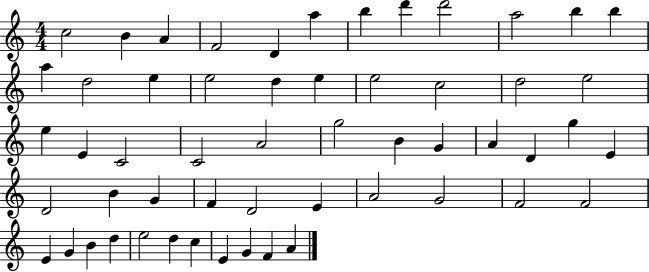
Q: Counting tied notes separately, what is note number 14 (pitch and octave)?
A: D5